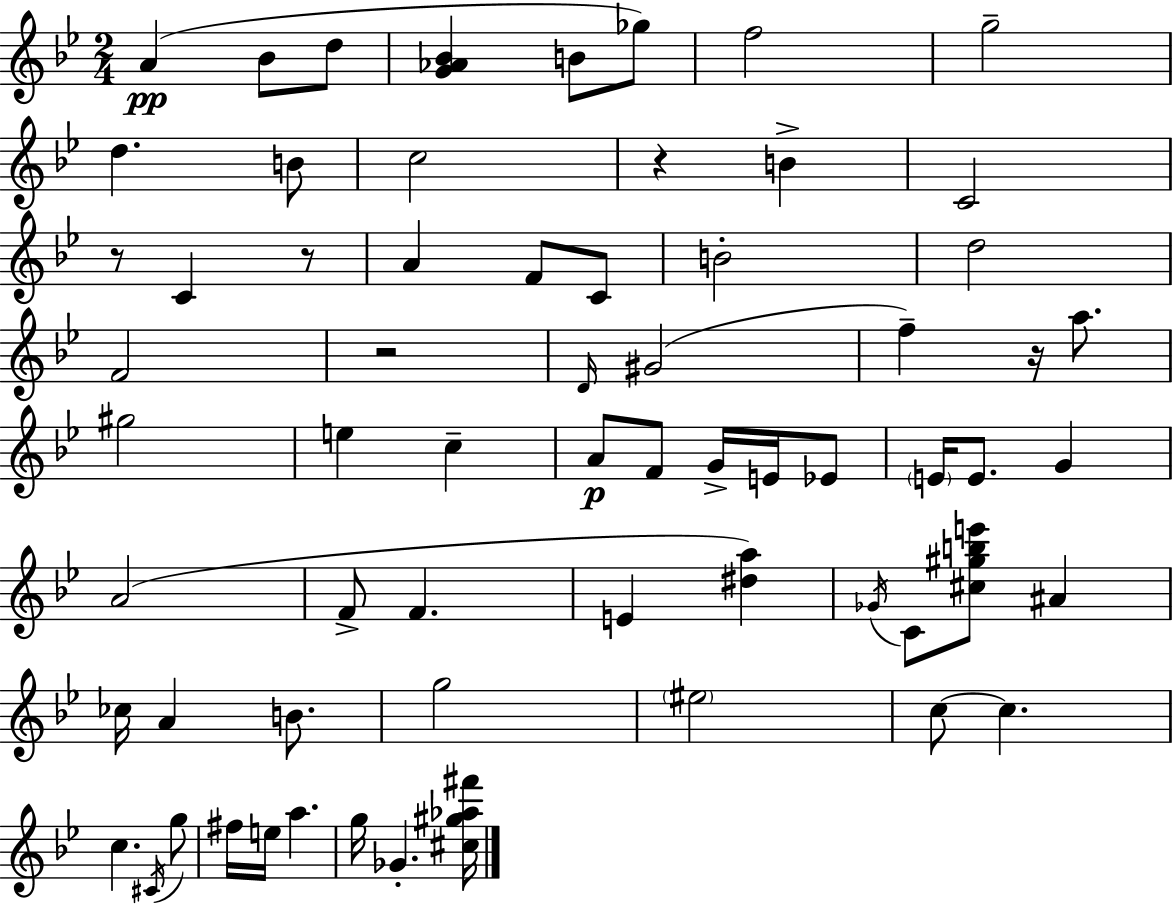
X:1
T:
M:2/4
L:1/8
K:Bb
(!pp!A2 B d | [G_AB]2 =B _g) | f4 | !tenuto!g4 |
d3 =B | c4 | z2 !accent!=B2 | C4 |
z C2 z | A2 F C | .=B4 | d4 |
F4 | z4 | {D/2} (^G4 | !tenuto!f2) z/2 a3/2 |
^g4 | =e2 !tenuto!c2 | !p!A F !accent!G/2 =E/2 _E | =E/2 =E3/2 G2 |
(A4 | !accent!F F3 | =E2 [^da]2) | {/_G/2} C [^c^g=b=e'] ^A2 |
_c/2 A2 =B3/2 | g4 | ^e4 | c- c3 |
c3 {/^C/2} g | ^f/2 =e/2 a3 | g/2 ._G3 [^c^g_a^f']/2 |]